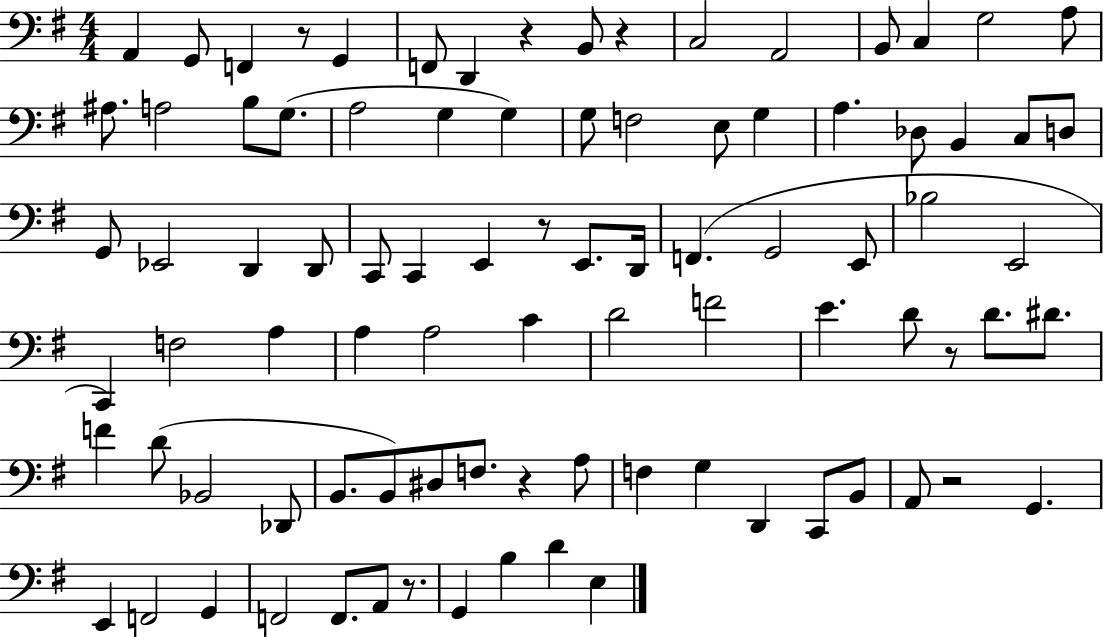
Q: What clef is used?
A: bass